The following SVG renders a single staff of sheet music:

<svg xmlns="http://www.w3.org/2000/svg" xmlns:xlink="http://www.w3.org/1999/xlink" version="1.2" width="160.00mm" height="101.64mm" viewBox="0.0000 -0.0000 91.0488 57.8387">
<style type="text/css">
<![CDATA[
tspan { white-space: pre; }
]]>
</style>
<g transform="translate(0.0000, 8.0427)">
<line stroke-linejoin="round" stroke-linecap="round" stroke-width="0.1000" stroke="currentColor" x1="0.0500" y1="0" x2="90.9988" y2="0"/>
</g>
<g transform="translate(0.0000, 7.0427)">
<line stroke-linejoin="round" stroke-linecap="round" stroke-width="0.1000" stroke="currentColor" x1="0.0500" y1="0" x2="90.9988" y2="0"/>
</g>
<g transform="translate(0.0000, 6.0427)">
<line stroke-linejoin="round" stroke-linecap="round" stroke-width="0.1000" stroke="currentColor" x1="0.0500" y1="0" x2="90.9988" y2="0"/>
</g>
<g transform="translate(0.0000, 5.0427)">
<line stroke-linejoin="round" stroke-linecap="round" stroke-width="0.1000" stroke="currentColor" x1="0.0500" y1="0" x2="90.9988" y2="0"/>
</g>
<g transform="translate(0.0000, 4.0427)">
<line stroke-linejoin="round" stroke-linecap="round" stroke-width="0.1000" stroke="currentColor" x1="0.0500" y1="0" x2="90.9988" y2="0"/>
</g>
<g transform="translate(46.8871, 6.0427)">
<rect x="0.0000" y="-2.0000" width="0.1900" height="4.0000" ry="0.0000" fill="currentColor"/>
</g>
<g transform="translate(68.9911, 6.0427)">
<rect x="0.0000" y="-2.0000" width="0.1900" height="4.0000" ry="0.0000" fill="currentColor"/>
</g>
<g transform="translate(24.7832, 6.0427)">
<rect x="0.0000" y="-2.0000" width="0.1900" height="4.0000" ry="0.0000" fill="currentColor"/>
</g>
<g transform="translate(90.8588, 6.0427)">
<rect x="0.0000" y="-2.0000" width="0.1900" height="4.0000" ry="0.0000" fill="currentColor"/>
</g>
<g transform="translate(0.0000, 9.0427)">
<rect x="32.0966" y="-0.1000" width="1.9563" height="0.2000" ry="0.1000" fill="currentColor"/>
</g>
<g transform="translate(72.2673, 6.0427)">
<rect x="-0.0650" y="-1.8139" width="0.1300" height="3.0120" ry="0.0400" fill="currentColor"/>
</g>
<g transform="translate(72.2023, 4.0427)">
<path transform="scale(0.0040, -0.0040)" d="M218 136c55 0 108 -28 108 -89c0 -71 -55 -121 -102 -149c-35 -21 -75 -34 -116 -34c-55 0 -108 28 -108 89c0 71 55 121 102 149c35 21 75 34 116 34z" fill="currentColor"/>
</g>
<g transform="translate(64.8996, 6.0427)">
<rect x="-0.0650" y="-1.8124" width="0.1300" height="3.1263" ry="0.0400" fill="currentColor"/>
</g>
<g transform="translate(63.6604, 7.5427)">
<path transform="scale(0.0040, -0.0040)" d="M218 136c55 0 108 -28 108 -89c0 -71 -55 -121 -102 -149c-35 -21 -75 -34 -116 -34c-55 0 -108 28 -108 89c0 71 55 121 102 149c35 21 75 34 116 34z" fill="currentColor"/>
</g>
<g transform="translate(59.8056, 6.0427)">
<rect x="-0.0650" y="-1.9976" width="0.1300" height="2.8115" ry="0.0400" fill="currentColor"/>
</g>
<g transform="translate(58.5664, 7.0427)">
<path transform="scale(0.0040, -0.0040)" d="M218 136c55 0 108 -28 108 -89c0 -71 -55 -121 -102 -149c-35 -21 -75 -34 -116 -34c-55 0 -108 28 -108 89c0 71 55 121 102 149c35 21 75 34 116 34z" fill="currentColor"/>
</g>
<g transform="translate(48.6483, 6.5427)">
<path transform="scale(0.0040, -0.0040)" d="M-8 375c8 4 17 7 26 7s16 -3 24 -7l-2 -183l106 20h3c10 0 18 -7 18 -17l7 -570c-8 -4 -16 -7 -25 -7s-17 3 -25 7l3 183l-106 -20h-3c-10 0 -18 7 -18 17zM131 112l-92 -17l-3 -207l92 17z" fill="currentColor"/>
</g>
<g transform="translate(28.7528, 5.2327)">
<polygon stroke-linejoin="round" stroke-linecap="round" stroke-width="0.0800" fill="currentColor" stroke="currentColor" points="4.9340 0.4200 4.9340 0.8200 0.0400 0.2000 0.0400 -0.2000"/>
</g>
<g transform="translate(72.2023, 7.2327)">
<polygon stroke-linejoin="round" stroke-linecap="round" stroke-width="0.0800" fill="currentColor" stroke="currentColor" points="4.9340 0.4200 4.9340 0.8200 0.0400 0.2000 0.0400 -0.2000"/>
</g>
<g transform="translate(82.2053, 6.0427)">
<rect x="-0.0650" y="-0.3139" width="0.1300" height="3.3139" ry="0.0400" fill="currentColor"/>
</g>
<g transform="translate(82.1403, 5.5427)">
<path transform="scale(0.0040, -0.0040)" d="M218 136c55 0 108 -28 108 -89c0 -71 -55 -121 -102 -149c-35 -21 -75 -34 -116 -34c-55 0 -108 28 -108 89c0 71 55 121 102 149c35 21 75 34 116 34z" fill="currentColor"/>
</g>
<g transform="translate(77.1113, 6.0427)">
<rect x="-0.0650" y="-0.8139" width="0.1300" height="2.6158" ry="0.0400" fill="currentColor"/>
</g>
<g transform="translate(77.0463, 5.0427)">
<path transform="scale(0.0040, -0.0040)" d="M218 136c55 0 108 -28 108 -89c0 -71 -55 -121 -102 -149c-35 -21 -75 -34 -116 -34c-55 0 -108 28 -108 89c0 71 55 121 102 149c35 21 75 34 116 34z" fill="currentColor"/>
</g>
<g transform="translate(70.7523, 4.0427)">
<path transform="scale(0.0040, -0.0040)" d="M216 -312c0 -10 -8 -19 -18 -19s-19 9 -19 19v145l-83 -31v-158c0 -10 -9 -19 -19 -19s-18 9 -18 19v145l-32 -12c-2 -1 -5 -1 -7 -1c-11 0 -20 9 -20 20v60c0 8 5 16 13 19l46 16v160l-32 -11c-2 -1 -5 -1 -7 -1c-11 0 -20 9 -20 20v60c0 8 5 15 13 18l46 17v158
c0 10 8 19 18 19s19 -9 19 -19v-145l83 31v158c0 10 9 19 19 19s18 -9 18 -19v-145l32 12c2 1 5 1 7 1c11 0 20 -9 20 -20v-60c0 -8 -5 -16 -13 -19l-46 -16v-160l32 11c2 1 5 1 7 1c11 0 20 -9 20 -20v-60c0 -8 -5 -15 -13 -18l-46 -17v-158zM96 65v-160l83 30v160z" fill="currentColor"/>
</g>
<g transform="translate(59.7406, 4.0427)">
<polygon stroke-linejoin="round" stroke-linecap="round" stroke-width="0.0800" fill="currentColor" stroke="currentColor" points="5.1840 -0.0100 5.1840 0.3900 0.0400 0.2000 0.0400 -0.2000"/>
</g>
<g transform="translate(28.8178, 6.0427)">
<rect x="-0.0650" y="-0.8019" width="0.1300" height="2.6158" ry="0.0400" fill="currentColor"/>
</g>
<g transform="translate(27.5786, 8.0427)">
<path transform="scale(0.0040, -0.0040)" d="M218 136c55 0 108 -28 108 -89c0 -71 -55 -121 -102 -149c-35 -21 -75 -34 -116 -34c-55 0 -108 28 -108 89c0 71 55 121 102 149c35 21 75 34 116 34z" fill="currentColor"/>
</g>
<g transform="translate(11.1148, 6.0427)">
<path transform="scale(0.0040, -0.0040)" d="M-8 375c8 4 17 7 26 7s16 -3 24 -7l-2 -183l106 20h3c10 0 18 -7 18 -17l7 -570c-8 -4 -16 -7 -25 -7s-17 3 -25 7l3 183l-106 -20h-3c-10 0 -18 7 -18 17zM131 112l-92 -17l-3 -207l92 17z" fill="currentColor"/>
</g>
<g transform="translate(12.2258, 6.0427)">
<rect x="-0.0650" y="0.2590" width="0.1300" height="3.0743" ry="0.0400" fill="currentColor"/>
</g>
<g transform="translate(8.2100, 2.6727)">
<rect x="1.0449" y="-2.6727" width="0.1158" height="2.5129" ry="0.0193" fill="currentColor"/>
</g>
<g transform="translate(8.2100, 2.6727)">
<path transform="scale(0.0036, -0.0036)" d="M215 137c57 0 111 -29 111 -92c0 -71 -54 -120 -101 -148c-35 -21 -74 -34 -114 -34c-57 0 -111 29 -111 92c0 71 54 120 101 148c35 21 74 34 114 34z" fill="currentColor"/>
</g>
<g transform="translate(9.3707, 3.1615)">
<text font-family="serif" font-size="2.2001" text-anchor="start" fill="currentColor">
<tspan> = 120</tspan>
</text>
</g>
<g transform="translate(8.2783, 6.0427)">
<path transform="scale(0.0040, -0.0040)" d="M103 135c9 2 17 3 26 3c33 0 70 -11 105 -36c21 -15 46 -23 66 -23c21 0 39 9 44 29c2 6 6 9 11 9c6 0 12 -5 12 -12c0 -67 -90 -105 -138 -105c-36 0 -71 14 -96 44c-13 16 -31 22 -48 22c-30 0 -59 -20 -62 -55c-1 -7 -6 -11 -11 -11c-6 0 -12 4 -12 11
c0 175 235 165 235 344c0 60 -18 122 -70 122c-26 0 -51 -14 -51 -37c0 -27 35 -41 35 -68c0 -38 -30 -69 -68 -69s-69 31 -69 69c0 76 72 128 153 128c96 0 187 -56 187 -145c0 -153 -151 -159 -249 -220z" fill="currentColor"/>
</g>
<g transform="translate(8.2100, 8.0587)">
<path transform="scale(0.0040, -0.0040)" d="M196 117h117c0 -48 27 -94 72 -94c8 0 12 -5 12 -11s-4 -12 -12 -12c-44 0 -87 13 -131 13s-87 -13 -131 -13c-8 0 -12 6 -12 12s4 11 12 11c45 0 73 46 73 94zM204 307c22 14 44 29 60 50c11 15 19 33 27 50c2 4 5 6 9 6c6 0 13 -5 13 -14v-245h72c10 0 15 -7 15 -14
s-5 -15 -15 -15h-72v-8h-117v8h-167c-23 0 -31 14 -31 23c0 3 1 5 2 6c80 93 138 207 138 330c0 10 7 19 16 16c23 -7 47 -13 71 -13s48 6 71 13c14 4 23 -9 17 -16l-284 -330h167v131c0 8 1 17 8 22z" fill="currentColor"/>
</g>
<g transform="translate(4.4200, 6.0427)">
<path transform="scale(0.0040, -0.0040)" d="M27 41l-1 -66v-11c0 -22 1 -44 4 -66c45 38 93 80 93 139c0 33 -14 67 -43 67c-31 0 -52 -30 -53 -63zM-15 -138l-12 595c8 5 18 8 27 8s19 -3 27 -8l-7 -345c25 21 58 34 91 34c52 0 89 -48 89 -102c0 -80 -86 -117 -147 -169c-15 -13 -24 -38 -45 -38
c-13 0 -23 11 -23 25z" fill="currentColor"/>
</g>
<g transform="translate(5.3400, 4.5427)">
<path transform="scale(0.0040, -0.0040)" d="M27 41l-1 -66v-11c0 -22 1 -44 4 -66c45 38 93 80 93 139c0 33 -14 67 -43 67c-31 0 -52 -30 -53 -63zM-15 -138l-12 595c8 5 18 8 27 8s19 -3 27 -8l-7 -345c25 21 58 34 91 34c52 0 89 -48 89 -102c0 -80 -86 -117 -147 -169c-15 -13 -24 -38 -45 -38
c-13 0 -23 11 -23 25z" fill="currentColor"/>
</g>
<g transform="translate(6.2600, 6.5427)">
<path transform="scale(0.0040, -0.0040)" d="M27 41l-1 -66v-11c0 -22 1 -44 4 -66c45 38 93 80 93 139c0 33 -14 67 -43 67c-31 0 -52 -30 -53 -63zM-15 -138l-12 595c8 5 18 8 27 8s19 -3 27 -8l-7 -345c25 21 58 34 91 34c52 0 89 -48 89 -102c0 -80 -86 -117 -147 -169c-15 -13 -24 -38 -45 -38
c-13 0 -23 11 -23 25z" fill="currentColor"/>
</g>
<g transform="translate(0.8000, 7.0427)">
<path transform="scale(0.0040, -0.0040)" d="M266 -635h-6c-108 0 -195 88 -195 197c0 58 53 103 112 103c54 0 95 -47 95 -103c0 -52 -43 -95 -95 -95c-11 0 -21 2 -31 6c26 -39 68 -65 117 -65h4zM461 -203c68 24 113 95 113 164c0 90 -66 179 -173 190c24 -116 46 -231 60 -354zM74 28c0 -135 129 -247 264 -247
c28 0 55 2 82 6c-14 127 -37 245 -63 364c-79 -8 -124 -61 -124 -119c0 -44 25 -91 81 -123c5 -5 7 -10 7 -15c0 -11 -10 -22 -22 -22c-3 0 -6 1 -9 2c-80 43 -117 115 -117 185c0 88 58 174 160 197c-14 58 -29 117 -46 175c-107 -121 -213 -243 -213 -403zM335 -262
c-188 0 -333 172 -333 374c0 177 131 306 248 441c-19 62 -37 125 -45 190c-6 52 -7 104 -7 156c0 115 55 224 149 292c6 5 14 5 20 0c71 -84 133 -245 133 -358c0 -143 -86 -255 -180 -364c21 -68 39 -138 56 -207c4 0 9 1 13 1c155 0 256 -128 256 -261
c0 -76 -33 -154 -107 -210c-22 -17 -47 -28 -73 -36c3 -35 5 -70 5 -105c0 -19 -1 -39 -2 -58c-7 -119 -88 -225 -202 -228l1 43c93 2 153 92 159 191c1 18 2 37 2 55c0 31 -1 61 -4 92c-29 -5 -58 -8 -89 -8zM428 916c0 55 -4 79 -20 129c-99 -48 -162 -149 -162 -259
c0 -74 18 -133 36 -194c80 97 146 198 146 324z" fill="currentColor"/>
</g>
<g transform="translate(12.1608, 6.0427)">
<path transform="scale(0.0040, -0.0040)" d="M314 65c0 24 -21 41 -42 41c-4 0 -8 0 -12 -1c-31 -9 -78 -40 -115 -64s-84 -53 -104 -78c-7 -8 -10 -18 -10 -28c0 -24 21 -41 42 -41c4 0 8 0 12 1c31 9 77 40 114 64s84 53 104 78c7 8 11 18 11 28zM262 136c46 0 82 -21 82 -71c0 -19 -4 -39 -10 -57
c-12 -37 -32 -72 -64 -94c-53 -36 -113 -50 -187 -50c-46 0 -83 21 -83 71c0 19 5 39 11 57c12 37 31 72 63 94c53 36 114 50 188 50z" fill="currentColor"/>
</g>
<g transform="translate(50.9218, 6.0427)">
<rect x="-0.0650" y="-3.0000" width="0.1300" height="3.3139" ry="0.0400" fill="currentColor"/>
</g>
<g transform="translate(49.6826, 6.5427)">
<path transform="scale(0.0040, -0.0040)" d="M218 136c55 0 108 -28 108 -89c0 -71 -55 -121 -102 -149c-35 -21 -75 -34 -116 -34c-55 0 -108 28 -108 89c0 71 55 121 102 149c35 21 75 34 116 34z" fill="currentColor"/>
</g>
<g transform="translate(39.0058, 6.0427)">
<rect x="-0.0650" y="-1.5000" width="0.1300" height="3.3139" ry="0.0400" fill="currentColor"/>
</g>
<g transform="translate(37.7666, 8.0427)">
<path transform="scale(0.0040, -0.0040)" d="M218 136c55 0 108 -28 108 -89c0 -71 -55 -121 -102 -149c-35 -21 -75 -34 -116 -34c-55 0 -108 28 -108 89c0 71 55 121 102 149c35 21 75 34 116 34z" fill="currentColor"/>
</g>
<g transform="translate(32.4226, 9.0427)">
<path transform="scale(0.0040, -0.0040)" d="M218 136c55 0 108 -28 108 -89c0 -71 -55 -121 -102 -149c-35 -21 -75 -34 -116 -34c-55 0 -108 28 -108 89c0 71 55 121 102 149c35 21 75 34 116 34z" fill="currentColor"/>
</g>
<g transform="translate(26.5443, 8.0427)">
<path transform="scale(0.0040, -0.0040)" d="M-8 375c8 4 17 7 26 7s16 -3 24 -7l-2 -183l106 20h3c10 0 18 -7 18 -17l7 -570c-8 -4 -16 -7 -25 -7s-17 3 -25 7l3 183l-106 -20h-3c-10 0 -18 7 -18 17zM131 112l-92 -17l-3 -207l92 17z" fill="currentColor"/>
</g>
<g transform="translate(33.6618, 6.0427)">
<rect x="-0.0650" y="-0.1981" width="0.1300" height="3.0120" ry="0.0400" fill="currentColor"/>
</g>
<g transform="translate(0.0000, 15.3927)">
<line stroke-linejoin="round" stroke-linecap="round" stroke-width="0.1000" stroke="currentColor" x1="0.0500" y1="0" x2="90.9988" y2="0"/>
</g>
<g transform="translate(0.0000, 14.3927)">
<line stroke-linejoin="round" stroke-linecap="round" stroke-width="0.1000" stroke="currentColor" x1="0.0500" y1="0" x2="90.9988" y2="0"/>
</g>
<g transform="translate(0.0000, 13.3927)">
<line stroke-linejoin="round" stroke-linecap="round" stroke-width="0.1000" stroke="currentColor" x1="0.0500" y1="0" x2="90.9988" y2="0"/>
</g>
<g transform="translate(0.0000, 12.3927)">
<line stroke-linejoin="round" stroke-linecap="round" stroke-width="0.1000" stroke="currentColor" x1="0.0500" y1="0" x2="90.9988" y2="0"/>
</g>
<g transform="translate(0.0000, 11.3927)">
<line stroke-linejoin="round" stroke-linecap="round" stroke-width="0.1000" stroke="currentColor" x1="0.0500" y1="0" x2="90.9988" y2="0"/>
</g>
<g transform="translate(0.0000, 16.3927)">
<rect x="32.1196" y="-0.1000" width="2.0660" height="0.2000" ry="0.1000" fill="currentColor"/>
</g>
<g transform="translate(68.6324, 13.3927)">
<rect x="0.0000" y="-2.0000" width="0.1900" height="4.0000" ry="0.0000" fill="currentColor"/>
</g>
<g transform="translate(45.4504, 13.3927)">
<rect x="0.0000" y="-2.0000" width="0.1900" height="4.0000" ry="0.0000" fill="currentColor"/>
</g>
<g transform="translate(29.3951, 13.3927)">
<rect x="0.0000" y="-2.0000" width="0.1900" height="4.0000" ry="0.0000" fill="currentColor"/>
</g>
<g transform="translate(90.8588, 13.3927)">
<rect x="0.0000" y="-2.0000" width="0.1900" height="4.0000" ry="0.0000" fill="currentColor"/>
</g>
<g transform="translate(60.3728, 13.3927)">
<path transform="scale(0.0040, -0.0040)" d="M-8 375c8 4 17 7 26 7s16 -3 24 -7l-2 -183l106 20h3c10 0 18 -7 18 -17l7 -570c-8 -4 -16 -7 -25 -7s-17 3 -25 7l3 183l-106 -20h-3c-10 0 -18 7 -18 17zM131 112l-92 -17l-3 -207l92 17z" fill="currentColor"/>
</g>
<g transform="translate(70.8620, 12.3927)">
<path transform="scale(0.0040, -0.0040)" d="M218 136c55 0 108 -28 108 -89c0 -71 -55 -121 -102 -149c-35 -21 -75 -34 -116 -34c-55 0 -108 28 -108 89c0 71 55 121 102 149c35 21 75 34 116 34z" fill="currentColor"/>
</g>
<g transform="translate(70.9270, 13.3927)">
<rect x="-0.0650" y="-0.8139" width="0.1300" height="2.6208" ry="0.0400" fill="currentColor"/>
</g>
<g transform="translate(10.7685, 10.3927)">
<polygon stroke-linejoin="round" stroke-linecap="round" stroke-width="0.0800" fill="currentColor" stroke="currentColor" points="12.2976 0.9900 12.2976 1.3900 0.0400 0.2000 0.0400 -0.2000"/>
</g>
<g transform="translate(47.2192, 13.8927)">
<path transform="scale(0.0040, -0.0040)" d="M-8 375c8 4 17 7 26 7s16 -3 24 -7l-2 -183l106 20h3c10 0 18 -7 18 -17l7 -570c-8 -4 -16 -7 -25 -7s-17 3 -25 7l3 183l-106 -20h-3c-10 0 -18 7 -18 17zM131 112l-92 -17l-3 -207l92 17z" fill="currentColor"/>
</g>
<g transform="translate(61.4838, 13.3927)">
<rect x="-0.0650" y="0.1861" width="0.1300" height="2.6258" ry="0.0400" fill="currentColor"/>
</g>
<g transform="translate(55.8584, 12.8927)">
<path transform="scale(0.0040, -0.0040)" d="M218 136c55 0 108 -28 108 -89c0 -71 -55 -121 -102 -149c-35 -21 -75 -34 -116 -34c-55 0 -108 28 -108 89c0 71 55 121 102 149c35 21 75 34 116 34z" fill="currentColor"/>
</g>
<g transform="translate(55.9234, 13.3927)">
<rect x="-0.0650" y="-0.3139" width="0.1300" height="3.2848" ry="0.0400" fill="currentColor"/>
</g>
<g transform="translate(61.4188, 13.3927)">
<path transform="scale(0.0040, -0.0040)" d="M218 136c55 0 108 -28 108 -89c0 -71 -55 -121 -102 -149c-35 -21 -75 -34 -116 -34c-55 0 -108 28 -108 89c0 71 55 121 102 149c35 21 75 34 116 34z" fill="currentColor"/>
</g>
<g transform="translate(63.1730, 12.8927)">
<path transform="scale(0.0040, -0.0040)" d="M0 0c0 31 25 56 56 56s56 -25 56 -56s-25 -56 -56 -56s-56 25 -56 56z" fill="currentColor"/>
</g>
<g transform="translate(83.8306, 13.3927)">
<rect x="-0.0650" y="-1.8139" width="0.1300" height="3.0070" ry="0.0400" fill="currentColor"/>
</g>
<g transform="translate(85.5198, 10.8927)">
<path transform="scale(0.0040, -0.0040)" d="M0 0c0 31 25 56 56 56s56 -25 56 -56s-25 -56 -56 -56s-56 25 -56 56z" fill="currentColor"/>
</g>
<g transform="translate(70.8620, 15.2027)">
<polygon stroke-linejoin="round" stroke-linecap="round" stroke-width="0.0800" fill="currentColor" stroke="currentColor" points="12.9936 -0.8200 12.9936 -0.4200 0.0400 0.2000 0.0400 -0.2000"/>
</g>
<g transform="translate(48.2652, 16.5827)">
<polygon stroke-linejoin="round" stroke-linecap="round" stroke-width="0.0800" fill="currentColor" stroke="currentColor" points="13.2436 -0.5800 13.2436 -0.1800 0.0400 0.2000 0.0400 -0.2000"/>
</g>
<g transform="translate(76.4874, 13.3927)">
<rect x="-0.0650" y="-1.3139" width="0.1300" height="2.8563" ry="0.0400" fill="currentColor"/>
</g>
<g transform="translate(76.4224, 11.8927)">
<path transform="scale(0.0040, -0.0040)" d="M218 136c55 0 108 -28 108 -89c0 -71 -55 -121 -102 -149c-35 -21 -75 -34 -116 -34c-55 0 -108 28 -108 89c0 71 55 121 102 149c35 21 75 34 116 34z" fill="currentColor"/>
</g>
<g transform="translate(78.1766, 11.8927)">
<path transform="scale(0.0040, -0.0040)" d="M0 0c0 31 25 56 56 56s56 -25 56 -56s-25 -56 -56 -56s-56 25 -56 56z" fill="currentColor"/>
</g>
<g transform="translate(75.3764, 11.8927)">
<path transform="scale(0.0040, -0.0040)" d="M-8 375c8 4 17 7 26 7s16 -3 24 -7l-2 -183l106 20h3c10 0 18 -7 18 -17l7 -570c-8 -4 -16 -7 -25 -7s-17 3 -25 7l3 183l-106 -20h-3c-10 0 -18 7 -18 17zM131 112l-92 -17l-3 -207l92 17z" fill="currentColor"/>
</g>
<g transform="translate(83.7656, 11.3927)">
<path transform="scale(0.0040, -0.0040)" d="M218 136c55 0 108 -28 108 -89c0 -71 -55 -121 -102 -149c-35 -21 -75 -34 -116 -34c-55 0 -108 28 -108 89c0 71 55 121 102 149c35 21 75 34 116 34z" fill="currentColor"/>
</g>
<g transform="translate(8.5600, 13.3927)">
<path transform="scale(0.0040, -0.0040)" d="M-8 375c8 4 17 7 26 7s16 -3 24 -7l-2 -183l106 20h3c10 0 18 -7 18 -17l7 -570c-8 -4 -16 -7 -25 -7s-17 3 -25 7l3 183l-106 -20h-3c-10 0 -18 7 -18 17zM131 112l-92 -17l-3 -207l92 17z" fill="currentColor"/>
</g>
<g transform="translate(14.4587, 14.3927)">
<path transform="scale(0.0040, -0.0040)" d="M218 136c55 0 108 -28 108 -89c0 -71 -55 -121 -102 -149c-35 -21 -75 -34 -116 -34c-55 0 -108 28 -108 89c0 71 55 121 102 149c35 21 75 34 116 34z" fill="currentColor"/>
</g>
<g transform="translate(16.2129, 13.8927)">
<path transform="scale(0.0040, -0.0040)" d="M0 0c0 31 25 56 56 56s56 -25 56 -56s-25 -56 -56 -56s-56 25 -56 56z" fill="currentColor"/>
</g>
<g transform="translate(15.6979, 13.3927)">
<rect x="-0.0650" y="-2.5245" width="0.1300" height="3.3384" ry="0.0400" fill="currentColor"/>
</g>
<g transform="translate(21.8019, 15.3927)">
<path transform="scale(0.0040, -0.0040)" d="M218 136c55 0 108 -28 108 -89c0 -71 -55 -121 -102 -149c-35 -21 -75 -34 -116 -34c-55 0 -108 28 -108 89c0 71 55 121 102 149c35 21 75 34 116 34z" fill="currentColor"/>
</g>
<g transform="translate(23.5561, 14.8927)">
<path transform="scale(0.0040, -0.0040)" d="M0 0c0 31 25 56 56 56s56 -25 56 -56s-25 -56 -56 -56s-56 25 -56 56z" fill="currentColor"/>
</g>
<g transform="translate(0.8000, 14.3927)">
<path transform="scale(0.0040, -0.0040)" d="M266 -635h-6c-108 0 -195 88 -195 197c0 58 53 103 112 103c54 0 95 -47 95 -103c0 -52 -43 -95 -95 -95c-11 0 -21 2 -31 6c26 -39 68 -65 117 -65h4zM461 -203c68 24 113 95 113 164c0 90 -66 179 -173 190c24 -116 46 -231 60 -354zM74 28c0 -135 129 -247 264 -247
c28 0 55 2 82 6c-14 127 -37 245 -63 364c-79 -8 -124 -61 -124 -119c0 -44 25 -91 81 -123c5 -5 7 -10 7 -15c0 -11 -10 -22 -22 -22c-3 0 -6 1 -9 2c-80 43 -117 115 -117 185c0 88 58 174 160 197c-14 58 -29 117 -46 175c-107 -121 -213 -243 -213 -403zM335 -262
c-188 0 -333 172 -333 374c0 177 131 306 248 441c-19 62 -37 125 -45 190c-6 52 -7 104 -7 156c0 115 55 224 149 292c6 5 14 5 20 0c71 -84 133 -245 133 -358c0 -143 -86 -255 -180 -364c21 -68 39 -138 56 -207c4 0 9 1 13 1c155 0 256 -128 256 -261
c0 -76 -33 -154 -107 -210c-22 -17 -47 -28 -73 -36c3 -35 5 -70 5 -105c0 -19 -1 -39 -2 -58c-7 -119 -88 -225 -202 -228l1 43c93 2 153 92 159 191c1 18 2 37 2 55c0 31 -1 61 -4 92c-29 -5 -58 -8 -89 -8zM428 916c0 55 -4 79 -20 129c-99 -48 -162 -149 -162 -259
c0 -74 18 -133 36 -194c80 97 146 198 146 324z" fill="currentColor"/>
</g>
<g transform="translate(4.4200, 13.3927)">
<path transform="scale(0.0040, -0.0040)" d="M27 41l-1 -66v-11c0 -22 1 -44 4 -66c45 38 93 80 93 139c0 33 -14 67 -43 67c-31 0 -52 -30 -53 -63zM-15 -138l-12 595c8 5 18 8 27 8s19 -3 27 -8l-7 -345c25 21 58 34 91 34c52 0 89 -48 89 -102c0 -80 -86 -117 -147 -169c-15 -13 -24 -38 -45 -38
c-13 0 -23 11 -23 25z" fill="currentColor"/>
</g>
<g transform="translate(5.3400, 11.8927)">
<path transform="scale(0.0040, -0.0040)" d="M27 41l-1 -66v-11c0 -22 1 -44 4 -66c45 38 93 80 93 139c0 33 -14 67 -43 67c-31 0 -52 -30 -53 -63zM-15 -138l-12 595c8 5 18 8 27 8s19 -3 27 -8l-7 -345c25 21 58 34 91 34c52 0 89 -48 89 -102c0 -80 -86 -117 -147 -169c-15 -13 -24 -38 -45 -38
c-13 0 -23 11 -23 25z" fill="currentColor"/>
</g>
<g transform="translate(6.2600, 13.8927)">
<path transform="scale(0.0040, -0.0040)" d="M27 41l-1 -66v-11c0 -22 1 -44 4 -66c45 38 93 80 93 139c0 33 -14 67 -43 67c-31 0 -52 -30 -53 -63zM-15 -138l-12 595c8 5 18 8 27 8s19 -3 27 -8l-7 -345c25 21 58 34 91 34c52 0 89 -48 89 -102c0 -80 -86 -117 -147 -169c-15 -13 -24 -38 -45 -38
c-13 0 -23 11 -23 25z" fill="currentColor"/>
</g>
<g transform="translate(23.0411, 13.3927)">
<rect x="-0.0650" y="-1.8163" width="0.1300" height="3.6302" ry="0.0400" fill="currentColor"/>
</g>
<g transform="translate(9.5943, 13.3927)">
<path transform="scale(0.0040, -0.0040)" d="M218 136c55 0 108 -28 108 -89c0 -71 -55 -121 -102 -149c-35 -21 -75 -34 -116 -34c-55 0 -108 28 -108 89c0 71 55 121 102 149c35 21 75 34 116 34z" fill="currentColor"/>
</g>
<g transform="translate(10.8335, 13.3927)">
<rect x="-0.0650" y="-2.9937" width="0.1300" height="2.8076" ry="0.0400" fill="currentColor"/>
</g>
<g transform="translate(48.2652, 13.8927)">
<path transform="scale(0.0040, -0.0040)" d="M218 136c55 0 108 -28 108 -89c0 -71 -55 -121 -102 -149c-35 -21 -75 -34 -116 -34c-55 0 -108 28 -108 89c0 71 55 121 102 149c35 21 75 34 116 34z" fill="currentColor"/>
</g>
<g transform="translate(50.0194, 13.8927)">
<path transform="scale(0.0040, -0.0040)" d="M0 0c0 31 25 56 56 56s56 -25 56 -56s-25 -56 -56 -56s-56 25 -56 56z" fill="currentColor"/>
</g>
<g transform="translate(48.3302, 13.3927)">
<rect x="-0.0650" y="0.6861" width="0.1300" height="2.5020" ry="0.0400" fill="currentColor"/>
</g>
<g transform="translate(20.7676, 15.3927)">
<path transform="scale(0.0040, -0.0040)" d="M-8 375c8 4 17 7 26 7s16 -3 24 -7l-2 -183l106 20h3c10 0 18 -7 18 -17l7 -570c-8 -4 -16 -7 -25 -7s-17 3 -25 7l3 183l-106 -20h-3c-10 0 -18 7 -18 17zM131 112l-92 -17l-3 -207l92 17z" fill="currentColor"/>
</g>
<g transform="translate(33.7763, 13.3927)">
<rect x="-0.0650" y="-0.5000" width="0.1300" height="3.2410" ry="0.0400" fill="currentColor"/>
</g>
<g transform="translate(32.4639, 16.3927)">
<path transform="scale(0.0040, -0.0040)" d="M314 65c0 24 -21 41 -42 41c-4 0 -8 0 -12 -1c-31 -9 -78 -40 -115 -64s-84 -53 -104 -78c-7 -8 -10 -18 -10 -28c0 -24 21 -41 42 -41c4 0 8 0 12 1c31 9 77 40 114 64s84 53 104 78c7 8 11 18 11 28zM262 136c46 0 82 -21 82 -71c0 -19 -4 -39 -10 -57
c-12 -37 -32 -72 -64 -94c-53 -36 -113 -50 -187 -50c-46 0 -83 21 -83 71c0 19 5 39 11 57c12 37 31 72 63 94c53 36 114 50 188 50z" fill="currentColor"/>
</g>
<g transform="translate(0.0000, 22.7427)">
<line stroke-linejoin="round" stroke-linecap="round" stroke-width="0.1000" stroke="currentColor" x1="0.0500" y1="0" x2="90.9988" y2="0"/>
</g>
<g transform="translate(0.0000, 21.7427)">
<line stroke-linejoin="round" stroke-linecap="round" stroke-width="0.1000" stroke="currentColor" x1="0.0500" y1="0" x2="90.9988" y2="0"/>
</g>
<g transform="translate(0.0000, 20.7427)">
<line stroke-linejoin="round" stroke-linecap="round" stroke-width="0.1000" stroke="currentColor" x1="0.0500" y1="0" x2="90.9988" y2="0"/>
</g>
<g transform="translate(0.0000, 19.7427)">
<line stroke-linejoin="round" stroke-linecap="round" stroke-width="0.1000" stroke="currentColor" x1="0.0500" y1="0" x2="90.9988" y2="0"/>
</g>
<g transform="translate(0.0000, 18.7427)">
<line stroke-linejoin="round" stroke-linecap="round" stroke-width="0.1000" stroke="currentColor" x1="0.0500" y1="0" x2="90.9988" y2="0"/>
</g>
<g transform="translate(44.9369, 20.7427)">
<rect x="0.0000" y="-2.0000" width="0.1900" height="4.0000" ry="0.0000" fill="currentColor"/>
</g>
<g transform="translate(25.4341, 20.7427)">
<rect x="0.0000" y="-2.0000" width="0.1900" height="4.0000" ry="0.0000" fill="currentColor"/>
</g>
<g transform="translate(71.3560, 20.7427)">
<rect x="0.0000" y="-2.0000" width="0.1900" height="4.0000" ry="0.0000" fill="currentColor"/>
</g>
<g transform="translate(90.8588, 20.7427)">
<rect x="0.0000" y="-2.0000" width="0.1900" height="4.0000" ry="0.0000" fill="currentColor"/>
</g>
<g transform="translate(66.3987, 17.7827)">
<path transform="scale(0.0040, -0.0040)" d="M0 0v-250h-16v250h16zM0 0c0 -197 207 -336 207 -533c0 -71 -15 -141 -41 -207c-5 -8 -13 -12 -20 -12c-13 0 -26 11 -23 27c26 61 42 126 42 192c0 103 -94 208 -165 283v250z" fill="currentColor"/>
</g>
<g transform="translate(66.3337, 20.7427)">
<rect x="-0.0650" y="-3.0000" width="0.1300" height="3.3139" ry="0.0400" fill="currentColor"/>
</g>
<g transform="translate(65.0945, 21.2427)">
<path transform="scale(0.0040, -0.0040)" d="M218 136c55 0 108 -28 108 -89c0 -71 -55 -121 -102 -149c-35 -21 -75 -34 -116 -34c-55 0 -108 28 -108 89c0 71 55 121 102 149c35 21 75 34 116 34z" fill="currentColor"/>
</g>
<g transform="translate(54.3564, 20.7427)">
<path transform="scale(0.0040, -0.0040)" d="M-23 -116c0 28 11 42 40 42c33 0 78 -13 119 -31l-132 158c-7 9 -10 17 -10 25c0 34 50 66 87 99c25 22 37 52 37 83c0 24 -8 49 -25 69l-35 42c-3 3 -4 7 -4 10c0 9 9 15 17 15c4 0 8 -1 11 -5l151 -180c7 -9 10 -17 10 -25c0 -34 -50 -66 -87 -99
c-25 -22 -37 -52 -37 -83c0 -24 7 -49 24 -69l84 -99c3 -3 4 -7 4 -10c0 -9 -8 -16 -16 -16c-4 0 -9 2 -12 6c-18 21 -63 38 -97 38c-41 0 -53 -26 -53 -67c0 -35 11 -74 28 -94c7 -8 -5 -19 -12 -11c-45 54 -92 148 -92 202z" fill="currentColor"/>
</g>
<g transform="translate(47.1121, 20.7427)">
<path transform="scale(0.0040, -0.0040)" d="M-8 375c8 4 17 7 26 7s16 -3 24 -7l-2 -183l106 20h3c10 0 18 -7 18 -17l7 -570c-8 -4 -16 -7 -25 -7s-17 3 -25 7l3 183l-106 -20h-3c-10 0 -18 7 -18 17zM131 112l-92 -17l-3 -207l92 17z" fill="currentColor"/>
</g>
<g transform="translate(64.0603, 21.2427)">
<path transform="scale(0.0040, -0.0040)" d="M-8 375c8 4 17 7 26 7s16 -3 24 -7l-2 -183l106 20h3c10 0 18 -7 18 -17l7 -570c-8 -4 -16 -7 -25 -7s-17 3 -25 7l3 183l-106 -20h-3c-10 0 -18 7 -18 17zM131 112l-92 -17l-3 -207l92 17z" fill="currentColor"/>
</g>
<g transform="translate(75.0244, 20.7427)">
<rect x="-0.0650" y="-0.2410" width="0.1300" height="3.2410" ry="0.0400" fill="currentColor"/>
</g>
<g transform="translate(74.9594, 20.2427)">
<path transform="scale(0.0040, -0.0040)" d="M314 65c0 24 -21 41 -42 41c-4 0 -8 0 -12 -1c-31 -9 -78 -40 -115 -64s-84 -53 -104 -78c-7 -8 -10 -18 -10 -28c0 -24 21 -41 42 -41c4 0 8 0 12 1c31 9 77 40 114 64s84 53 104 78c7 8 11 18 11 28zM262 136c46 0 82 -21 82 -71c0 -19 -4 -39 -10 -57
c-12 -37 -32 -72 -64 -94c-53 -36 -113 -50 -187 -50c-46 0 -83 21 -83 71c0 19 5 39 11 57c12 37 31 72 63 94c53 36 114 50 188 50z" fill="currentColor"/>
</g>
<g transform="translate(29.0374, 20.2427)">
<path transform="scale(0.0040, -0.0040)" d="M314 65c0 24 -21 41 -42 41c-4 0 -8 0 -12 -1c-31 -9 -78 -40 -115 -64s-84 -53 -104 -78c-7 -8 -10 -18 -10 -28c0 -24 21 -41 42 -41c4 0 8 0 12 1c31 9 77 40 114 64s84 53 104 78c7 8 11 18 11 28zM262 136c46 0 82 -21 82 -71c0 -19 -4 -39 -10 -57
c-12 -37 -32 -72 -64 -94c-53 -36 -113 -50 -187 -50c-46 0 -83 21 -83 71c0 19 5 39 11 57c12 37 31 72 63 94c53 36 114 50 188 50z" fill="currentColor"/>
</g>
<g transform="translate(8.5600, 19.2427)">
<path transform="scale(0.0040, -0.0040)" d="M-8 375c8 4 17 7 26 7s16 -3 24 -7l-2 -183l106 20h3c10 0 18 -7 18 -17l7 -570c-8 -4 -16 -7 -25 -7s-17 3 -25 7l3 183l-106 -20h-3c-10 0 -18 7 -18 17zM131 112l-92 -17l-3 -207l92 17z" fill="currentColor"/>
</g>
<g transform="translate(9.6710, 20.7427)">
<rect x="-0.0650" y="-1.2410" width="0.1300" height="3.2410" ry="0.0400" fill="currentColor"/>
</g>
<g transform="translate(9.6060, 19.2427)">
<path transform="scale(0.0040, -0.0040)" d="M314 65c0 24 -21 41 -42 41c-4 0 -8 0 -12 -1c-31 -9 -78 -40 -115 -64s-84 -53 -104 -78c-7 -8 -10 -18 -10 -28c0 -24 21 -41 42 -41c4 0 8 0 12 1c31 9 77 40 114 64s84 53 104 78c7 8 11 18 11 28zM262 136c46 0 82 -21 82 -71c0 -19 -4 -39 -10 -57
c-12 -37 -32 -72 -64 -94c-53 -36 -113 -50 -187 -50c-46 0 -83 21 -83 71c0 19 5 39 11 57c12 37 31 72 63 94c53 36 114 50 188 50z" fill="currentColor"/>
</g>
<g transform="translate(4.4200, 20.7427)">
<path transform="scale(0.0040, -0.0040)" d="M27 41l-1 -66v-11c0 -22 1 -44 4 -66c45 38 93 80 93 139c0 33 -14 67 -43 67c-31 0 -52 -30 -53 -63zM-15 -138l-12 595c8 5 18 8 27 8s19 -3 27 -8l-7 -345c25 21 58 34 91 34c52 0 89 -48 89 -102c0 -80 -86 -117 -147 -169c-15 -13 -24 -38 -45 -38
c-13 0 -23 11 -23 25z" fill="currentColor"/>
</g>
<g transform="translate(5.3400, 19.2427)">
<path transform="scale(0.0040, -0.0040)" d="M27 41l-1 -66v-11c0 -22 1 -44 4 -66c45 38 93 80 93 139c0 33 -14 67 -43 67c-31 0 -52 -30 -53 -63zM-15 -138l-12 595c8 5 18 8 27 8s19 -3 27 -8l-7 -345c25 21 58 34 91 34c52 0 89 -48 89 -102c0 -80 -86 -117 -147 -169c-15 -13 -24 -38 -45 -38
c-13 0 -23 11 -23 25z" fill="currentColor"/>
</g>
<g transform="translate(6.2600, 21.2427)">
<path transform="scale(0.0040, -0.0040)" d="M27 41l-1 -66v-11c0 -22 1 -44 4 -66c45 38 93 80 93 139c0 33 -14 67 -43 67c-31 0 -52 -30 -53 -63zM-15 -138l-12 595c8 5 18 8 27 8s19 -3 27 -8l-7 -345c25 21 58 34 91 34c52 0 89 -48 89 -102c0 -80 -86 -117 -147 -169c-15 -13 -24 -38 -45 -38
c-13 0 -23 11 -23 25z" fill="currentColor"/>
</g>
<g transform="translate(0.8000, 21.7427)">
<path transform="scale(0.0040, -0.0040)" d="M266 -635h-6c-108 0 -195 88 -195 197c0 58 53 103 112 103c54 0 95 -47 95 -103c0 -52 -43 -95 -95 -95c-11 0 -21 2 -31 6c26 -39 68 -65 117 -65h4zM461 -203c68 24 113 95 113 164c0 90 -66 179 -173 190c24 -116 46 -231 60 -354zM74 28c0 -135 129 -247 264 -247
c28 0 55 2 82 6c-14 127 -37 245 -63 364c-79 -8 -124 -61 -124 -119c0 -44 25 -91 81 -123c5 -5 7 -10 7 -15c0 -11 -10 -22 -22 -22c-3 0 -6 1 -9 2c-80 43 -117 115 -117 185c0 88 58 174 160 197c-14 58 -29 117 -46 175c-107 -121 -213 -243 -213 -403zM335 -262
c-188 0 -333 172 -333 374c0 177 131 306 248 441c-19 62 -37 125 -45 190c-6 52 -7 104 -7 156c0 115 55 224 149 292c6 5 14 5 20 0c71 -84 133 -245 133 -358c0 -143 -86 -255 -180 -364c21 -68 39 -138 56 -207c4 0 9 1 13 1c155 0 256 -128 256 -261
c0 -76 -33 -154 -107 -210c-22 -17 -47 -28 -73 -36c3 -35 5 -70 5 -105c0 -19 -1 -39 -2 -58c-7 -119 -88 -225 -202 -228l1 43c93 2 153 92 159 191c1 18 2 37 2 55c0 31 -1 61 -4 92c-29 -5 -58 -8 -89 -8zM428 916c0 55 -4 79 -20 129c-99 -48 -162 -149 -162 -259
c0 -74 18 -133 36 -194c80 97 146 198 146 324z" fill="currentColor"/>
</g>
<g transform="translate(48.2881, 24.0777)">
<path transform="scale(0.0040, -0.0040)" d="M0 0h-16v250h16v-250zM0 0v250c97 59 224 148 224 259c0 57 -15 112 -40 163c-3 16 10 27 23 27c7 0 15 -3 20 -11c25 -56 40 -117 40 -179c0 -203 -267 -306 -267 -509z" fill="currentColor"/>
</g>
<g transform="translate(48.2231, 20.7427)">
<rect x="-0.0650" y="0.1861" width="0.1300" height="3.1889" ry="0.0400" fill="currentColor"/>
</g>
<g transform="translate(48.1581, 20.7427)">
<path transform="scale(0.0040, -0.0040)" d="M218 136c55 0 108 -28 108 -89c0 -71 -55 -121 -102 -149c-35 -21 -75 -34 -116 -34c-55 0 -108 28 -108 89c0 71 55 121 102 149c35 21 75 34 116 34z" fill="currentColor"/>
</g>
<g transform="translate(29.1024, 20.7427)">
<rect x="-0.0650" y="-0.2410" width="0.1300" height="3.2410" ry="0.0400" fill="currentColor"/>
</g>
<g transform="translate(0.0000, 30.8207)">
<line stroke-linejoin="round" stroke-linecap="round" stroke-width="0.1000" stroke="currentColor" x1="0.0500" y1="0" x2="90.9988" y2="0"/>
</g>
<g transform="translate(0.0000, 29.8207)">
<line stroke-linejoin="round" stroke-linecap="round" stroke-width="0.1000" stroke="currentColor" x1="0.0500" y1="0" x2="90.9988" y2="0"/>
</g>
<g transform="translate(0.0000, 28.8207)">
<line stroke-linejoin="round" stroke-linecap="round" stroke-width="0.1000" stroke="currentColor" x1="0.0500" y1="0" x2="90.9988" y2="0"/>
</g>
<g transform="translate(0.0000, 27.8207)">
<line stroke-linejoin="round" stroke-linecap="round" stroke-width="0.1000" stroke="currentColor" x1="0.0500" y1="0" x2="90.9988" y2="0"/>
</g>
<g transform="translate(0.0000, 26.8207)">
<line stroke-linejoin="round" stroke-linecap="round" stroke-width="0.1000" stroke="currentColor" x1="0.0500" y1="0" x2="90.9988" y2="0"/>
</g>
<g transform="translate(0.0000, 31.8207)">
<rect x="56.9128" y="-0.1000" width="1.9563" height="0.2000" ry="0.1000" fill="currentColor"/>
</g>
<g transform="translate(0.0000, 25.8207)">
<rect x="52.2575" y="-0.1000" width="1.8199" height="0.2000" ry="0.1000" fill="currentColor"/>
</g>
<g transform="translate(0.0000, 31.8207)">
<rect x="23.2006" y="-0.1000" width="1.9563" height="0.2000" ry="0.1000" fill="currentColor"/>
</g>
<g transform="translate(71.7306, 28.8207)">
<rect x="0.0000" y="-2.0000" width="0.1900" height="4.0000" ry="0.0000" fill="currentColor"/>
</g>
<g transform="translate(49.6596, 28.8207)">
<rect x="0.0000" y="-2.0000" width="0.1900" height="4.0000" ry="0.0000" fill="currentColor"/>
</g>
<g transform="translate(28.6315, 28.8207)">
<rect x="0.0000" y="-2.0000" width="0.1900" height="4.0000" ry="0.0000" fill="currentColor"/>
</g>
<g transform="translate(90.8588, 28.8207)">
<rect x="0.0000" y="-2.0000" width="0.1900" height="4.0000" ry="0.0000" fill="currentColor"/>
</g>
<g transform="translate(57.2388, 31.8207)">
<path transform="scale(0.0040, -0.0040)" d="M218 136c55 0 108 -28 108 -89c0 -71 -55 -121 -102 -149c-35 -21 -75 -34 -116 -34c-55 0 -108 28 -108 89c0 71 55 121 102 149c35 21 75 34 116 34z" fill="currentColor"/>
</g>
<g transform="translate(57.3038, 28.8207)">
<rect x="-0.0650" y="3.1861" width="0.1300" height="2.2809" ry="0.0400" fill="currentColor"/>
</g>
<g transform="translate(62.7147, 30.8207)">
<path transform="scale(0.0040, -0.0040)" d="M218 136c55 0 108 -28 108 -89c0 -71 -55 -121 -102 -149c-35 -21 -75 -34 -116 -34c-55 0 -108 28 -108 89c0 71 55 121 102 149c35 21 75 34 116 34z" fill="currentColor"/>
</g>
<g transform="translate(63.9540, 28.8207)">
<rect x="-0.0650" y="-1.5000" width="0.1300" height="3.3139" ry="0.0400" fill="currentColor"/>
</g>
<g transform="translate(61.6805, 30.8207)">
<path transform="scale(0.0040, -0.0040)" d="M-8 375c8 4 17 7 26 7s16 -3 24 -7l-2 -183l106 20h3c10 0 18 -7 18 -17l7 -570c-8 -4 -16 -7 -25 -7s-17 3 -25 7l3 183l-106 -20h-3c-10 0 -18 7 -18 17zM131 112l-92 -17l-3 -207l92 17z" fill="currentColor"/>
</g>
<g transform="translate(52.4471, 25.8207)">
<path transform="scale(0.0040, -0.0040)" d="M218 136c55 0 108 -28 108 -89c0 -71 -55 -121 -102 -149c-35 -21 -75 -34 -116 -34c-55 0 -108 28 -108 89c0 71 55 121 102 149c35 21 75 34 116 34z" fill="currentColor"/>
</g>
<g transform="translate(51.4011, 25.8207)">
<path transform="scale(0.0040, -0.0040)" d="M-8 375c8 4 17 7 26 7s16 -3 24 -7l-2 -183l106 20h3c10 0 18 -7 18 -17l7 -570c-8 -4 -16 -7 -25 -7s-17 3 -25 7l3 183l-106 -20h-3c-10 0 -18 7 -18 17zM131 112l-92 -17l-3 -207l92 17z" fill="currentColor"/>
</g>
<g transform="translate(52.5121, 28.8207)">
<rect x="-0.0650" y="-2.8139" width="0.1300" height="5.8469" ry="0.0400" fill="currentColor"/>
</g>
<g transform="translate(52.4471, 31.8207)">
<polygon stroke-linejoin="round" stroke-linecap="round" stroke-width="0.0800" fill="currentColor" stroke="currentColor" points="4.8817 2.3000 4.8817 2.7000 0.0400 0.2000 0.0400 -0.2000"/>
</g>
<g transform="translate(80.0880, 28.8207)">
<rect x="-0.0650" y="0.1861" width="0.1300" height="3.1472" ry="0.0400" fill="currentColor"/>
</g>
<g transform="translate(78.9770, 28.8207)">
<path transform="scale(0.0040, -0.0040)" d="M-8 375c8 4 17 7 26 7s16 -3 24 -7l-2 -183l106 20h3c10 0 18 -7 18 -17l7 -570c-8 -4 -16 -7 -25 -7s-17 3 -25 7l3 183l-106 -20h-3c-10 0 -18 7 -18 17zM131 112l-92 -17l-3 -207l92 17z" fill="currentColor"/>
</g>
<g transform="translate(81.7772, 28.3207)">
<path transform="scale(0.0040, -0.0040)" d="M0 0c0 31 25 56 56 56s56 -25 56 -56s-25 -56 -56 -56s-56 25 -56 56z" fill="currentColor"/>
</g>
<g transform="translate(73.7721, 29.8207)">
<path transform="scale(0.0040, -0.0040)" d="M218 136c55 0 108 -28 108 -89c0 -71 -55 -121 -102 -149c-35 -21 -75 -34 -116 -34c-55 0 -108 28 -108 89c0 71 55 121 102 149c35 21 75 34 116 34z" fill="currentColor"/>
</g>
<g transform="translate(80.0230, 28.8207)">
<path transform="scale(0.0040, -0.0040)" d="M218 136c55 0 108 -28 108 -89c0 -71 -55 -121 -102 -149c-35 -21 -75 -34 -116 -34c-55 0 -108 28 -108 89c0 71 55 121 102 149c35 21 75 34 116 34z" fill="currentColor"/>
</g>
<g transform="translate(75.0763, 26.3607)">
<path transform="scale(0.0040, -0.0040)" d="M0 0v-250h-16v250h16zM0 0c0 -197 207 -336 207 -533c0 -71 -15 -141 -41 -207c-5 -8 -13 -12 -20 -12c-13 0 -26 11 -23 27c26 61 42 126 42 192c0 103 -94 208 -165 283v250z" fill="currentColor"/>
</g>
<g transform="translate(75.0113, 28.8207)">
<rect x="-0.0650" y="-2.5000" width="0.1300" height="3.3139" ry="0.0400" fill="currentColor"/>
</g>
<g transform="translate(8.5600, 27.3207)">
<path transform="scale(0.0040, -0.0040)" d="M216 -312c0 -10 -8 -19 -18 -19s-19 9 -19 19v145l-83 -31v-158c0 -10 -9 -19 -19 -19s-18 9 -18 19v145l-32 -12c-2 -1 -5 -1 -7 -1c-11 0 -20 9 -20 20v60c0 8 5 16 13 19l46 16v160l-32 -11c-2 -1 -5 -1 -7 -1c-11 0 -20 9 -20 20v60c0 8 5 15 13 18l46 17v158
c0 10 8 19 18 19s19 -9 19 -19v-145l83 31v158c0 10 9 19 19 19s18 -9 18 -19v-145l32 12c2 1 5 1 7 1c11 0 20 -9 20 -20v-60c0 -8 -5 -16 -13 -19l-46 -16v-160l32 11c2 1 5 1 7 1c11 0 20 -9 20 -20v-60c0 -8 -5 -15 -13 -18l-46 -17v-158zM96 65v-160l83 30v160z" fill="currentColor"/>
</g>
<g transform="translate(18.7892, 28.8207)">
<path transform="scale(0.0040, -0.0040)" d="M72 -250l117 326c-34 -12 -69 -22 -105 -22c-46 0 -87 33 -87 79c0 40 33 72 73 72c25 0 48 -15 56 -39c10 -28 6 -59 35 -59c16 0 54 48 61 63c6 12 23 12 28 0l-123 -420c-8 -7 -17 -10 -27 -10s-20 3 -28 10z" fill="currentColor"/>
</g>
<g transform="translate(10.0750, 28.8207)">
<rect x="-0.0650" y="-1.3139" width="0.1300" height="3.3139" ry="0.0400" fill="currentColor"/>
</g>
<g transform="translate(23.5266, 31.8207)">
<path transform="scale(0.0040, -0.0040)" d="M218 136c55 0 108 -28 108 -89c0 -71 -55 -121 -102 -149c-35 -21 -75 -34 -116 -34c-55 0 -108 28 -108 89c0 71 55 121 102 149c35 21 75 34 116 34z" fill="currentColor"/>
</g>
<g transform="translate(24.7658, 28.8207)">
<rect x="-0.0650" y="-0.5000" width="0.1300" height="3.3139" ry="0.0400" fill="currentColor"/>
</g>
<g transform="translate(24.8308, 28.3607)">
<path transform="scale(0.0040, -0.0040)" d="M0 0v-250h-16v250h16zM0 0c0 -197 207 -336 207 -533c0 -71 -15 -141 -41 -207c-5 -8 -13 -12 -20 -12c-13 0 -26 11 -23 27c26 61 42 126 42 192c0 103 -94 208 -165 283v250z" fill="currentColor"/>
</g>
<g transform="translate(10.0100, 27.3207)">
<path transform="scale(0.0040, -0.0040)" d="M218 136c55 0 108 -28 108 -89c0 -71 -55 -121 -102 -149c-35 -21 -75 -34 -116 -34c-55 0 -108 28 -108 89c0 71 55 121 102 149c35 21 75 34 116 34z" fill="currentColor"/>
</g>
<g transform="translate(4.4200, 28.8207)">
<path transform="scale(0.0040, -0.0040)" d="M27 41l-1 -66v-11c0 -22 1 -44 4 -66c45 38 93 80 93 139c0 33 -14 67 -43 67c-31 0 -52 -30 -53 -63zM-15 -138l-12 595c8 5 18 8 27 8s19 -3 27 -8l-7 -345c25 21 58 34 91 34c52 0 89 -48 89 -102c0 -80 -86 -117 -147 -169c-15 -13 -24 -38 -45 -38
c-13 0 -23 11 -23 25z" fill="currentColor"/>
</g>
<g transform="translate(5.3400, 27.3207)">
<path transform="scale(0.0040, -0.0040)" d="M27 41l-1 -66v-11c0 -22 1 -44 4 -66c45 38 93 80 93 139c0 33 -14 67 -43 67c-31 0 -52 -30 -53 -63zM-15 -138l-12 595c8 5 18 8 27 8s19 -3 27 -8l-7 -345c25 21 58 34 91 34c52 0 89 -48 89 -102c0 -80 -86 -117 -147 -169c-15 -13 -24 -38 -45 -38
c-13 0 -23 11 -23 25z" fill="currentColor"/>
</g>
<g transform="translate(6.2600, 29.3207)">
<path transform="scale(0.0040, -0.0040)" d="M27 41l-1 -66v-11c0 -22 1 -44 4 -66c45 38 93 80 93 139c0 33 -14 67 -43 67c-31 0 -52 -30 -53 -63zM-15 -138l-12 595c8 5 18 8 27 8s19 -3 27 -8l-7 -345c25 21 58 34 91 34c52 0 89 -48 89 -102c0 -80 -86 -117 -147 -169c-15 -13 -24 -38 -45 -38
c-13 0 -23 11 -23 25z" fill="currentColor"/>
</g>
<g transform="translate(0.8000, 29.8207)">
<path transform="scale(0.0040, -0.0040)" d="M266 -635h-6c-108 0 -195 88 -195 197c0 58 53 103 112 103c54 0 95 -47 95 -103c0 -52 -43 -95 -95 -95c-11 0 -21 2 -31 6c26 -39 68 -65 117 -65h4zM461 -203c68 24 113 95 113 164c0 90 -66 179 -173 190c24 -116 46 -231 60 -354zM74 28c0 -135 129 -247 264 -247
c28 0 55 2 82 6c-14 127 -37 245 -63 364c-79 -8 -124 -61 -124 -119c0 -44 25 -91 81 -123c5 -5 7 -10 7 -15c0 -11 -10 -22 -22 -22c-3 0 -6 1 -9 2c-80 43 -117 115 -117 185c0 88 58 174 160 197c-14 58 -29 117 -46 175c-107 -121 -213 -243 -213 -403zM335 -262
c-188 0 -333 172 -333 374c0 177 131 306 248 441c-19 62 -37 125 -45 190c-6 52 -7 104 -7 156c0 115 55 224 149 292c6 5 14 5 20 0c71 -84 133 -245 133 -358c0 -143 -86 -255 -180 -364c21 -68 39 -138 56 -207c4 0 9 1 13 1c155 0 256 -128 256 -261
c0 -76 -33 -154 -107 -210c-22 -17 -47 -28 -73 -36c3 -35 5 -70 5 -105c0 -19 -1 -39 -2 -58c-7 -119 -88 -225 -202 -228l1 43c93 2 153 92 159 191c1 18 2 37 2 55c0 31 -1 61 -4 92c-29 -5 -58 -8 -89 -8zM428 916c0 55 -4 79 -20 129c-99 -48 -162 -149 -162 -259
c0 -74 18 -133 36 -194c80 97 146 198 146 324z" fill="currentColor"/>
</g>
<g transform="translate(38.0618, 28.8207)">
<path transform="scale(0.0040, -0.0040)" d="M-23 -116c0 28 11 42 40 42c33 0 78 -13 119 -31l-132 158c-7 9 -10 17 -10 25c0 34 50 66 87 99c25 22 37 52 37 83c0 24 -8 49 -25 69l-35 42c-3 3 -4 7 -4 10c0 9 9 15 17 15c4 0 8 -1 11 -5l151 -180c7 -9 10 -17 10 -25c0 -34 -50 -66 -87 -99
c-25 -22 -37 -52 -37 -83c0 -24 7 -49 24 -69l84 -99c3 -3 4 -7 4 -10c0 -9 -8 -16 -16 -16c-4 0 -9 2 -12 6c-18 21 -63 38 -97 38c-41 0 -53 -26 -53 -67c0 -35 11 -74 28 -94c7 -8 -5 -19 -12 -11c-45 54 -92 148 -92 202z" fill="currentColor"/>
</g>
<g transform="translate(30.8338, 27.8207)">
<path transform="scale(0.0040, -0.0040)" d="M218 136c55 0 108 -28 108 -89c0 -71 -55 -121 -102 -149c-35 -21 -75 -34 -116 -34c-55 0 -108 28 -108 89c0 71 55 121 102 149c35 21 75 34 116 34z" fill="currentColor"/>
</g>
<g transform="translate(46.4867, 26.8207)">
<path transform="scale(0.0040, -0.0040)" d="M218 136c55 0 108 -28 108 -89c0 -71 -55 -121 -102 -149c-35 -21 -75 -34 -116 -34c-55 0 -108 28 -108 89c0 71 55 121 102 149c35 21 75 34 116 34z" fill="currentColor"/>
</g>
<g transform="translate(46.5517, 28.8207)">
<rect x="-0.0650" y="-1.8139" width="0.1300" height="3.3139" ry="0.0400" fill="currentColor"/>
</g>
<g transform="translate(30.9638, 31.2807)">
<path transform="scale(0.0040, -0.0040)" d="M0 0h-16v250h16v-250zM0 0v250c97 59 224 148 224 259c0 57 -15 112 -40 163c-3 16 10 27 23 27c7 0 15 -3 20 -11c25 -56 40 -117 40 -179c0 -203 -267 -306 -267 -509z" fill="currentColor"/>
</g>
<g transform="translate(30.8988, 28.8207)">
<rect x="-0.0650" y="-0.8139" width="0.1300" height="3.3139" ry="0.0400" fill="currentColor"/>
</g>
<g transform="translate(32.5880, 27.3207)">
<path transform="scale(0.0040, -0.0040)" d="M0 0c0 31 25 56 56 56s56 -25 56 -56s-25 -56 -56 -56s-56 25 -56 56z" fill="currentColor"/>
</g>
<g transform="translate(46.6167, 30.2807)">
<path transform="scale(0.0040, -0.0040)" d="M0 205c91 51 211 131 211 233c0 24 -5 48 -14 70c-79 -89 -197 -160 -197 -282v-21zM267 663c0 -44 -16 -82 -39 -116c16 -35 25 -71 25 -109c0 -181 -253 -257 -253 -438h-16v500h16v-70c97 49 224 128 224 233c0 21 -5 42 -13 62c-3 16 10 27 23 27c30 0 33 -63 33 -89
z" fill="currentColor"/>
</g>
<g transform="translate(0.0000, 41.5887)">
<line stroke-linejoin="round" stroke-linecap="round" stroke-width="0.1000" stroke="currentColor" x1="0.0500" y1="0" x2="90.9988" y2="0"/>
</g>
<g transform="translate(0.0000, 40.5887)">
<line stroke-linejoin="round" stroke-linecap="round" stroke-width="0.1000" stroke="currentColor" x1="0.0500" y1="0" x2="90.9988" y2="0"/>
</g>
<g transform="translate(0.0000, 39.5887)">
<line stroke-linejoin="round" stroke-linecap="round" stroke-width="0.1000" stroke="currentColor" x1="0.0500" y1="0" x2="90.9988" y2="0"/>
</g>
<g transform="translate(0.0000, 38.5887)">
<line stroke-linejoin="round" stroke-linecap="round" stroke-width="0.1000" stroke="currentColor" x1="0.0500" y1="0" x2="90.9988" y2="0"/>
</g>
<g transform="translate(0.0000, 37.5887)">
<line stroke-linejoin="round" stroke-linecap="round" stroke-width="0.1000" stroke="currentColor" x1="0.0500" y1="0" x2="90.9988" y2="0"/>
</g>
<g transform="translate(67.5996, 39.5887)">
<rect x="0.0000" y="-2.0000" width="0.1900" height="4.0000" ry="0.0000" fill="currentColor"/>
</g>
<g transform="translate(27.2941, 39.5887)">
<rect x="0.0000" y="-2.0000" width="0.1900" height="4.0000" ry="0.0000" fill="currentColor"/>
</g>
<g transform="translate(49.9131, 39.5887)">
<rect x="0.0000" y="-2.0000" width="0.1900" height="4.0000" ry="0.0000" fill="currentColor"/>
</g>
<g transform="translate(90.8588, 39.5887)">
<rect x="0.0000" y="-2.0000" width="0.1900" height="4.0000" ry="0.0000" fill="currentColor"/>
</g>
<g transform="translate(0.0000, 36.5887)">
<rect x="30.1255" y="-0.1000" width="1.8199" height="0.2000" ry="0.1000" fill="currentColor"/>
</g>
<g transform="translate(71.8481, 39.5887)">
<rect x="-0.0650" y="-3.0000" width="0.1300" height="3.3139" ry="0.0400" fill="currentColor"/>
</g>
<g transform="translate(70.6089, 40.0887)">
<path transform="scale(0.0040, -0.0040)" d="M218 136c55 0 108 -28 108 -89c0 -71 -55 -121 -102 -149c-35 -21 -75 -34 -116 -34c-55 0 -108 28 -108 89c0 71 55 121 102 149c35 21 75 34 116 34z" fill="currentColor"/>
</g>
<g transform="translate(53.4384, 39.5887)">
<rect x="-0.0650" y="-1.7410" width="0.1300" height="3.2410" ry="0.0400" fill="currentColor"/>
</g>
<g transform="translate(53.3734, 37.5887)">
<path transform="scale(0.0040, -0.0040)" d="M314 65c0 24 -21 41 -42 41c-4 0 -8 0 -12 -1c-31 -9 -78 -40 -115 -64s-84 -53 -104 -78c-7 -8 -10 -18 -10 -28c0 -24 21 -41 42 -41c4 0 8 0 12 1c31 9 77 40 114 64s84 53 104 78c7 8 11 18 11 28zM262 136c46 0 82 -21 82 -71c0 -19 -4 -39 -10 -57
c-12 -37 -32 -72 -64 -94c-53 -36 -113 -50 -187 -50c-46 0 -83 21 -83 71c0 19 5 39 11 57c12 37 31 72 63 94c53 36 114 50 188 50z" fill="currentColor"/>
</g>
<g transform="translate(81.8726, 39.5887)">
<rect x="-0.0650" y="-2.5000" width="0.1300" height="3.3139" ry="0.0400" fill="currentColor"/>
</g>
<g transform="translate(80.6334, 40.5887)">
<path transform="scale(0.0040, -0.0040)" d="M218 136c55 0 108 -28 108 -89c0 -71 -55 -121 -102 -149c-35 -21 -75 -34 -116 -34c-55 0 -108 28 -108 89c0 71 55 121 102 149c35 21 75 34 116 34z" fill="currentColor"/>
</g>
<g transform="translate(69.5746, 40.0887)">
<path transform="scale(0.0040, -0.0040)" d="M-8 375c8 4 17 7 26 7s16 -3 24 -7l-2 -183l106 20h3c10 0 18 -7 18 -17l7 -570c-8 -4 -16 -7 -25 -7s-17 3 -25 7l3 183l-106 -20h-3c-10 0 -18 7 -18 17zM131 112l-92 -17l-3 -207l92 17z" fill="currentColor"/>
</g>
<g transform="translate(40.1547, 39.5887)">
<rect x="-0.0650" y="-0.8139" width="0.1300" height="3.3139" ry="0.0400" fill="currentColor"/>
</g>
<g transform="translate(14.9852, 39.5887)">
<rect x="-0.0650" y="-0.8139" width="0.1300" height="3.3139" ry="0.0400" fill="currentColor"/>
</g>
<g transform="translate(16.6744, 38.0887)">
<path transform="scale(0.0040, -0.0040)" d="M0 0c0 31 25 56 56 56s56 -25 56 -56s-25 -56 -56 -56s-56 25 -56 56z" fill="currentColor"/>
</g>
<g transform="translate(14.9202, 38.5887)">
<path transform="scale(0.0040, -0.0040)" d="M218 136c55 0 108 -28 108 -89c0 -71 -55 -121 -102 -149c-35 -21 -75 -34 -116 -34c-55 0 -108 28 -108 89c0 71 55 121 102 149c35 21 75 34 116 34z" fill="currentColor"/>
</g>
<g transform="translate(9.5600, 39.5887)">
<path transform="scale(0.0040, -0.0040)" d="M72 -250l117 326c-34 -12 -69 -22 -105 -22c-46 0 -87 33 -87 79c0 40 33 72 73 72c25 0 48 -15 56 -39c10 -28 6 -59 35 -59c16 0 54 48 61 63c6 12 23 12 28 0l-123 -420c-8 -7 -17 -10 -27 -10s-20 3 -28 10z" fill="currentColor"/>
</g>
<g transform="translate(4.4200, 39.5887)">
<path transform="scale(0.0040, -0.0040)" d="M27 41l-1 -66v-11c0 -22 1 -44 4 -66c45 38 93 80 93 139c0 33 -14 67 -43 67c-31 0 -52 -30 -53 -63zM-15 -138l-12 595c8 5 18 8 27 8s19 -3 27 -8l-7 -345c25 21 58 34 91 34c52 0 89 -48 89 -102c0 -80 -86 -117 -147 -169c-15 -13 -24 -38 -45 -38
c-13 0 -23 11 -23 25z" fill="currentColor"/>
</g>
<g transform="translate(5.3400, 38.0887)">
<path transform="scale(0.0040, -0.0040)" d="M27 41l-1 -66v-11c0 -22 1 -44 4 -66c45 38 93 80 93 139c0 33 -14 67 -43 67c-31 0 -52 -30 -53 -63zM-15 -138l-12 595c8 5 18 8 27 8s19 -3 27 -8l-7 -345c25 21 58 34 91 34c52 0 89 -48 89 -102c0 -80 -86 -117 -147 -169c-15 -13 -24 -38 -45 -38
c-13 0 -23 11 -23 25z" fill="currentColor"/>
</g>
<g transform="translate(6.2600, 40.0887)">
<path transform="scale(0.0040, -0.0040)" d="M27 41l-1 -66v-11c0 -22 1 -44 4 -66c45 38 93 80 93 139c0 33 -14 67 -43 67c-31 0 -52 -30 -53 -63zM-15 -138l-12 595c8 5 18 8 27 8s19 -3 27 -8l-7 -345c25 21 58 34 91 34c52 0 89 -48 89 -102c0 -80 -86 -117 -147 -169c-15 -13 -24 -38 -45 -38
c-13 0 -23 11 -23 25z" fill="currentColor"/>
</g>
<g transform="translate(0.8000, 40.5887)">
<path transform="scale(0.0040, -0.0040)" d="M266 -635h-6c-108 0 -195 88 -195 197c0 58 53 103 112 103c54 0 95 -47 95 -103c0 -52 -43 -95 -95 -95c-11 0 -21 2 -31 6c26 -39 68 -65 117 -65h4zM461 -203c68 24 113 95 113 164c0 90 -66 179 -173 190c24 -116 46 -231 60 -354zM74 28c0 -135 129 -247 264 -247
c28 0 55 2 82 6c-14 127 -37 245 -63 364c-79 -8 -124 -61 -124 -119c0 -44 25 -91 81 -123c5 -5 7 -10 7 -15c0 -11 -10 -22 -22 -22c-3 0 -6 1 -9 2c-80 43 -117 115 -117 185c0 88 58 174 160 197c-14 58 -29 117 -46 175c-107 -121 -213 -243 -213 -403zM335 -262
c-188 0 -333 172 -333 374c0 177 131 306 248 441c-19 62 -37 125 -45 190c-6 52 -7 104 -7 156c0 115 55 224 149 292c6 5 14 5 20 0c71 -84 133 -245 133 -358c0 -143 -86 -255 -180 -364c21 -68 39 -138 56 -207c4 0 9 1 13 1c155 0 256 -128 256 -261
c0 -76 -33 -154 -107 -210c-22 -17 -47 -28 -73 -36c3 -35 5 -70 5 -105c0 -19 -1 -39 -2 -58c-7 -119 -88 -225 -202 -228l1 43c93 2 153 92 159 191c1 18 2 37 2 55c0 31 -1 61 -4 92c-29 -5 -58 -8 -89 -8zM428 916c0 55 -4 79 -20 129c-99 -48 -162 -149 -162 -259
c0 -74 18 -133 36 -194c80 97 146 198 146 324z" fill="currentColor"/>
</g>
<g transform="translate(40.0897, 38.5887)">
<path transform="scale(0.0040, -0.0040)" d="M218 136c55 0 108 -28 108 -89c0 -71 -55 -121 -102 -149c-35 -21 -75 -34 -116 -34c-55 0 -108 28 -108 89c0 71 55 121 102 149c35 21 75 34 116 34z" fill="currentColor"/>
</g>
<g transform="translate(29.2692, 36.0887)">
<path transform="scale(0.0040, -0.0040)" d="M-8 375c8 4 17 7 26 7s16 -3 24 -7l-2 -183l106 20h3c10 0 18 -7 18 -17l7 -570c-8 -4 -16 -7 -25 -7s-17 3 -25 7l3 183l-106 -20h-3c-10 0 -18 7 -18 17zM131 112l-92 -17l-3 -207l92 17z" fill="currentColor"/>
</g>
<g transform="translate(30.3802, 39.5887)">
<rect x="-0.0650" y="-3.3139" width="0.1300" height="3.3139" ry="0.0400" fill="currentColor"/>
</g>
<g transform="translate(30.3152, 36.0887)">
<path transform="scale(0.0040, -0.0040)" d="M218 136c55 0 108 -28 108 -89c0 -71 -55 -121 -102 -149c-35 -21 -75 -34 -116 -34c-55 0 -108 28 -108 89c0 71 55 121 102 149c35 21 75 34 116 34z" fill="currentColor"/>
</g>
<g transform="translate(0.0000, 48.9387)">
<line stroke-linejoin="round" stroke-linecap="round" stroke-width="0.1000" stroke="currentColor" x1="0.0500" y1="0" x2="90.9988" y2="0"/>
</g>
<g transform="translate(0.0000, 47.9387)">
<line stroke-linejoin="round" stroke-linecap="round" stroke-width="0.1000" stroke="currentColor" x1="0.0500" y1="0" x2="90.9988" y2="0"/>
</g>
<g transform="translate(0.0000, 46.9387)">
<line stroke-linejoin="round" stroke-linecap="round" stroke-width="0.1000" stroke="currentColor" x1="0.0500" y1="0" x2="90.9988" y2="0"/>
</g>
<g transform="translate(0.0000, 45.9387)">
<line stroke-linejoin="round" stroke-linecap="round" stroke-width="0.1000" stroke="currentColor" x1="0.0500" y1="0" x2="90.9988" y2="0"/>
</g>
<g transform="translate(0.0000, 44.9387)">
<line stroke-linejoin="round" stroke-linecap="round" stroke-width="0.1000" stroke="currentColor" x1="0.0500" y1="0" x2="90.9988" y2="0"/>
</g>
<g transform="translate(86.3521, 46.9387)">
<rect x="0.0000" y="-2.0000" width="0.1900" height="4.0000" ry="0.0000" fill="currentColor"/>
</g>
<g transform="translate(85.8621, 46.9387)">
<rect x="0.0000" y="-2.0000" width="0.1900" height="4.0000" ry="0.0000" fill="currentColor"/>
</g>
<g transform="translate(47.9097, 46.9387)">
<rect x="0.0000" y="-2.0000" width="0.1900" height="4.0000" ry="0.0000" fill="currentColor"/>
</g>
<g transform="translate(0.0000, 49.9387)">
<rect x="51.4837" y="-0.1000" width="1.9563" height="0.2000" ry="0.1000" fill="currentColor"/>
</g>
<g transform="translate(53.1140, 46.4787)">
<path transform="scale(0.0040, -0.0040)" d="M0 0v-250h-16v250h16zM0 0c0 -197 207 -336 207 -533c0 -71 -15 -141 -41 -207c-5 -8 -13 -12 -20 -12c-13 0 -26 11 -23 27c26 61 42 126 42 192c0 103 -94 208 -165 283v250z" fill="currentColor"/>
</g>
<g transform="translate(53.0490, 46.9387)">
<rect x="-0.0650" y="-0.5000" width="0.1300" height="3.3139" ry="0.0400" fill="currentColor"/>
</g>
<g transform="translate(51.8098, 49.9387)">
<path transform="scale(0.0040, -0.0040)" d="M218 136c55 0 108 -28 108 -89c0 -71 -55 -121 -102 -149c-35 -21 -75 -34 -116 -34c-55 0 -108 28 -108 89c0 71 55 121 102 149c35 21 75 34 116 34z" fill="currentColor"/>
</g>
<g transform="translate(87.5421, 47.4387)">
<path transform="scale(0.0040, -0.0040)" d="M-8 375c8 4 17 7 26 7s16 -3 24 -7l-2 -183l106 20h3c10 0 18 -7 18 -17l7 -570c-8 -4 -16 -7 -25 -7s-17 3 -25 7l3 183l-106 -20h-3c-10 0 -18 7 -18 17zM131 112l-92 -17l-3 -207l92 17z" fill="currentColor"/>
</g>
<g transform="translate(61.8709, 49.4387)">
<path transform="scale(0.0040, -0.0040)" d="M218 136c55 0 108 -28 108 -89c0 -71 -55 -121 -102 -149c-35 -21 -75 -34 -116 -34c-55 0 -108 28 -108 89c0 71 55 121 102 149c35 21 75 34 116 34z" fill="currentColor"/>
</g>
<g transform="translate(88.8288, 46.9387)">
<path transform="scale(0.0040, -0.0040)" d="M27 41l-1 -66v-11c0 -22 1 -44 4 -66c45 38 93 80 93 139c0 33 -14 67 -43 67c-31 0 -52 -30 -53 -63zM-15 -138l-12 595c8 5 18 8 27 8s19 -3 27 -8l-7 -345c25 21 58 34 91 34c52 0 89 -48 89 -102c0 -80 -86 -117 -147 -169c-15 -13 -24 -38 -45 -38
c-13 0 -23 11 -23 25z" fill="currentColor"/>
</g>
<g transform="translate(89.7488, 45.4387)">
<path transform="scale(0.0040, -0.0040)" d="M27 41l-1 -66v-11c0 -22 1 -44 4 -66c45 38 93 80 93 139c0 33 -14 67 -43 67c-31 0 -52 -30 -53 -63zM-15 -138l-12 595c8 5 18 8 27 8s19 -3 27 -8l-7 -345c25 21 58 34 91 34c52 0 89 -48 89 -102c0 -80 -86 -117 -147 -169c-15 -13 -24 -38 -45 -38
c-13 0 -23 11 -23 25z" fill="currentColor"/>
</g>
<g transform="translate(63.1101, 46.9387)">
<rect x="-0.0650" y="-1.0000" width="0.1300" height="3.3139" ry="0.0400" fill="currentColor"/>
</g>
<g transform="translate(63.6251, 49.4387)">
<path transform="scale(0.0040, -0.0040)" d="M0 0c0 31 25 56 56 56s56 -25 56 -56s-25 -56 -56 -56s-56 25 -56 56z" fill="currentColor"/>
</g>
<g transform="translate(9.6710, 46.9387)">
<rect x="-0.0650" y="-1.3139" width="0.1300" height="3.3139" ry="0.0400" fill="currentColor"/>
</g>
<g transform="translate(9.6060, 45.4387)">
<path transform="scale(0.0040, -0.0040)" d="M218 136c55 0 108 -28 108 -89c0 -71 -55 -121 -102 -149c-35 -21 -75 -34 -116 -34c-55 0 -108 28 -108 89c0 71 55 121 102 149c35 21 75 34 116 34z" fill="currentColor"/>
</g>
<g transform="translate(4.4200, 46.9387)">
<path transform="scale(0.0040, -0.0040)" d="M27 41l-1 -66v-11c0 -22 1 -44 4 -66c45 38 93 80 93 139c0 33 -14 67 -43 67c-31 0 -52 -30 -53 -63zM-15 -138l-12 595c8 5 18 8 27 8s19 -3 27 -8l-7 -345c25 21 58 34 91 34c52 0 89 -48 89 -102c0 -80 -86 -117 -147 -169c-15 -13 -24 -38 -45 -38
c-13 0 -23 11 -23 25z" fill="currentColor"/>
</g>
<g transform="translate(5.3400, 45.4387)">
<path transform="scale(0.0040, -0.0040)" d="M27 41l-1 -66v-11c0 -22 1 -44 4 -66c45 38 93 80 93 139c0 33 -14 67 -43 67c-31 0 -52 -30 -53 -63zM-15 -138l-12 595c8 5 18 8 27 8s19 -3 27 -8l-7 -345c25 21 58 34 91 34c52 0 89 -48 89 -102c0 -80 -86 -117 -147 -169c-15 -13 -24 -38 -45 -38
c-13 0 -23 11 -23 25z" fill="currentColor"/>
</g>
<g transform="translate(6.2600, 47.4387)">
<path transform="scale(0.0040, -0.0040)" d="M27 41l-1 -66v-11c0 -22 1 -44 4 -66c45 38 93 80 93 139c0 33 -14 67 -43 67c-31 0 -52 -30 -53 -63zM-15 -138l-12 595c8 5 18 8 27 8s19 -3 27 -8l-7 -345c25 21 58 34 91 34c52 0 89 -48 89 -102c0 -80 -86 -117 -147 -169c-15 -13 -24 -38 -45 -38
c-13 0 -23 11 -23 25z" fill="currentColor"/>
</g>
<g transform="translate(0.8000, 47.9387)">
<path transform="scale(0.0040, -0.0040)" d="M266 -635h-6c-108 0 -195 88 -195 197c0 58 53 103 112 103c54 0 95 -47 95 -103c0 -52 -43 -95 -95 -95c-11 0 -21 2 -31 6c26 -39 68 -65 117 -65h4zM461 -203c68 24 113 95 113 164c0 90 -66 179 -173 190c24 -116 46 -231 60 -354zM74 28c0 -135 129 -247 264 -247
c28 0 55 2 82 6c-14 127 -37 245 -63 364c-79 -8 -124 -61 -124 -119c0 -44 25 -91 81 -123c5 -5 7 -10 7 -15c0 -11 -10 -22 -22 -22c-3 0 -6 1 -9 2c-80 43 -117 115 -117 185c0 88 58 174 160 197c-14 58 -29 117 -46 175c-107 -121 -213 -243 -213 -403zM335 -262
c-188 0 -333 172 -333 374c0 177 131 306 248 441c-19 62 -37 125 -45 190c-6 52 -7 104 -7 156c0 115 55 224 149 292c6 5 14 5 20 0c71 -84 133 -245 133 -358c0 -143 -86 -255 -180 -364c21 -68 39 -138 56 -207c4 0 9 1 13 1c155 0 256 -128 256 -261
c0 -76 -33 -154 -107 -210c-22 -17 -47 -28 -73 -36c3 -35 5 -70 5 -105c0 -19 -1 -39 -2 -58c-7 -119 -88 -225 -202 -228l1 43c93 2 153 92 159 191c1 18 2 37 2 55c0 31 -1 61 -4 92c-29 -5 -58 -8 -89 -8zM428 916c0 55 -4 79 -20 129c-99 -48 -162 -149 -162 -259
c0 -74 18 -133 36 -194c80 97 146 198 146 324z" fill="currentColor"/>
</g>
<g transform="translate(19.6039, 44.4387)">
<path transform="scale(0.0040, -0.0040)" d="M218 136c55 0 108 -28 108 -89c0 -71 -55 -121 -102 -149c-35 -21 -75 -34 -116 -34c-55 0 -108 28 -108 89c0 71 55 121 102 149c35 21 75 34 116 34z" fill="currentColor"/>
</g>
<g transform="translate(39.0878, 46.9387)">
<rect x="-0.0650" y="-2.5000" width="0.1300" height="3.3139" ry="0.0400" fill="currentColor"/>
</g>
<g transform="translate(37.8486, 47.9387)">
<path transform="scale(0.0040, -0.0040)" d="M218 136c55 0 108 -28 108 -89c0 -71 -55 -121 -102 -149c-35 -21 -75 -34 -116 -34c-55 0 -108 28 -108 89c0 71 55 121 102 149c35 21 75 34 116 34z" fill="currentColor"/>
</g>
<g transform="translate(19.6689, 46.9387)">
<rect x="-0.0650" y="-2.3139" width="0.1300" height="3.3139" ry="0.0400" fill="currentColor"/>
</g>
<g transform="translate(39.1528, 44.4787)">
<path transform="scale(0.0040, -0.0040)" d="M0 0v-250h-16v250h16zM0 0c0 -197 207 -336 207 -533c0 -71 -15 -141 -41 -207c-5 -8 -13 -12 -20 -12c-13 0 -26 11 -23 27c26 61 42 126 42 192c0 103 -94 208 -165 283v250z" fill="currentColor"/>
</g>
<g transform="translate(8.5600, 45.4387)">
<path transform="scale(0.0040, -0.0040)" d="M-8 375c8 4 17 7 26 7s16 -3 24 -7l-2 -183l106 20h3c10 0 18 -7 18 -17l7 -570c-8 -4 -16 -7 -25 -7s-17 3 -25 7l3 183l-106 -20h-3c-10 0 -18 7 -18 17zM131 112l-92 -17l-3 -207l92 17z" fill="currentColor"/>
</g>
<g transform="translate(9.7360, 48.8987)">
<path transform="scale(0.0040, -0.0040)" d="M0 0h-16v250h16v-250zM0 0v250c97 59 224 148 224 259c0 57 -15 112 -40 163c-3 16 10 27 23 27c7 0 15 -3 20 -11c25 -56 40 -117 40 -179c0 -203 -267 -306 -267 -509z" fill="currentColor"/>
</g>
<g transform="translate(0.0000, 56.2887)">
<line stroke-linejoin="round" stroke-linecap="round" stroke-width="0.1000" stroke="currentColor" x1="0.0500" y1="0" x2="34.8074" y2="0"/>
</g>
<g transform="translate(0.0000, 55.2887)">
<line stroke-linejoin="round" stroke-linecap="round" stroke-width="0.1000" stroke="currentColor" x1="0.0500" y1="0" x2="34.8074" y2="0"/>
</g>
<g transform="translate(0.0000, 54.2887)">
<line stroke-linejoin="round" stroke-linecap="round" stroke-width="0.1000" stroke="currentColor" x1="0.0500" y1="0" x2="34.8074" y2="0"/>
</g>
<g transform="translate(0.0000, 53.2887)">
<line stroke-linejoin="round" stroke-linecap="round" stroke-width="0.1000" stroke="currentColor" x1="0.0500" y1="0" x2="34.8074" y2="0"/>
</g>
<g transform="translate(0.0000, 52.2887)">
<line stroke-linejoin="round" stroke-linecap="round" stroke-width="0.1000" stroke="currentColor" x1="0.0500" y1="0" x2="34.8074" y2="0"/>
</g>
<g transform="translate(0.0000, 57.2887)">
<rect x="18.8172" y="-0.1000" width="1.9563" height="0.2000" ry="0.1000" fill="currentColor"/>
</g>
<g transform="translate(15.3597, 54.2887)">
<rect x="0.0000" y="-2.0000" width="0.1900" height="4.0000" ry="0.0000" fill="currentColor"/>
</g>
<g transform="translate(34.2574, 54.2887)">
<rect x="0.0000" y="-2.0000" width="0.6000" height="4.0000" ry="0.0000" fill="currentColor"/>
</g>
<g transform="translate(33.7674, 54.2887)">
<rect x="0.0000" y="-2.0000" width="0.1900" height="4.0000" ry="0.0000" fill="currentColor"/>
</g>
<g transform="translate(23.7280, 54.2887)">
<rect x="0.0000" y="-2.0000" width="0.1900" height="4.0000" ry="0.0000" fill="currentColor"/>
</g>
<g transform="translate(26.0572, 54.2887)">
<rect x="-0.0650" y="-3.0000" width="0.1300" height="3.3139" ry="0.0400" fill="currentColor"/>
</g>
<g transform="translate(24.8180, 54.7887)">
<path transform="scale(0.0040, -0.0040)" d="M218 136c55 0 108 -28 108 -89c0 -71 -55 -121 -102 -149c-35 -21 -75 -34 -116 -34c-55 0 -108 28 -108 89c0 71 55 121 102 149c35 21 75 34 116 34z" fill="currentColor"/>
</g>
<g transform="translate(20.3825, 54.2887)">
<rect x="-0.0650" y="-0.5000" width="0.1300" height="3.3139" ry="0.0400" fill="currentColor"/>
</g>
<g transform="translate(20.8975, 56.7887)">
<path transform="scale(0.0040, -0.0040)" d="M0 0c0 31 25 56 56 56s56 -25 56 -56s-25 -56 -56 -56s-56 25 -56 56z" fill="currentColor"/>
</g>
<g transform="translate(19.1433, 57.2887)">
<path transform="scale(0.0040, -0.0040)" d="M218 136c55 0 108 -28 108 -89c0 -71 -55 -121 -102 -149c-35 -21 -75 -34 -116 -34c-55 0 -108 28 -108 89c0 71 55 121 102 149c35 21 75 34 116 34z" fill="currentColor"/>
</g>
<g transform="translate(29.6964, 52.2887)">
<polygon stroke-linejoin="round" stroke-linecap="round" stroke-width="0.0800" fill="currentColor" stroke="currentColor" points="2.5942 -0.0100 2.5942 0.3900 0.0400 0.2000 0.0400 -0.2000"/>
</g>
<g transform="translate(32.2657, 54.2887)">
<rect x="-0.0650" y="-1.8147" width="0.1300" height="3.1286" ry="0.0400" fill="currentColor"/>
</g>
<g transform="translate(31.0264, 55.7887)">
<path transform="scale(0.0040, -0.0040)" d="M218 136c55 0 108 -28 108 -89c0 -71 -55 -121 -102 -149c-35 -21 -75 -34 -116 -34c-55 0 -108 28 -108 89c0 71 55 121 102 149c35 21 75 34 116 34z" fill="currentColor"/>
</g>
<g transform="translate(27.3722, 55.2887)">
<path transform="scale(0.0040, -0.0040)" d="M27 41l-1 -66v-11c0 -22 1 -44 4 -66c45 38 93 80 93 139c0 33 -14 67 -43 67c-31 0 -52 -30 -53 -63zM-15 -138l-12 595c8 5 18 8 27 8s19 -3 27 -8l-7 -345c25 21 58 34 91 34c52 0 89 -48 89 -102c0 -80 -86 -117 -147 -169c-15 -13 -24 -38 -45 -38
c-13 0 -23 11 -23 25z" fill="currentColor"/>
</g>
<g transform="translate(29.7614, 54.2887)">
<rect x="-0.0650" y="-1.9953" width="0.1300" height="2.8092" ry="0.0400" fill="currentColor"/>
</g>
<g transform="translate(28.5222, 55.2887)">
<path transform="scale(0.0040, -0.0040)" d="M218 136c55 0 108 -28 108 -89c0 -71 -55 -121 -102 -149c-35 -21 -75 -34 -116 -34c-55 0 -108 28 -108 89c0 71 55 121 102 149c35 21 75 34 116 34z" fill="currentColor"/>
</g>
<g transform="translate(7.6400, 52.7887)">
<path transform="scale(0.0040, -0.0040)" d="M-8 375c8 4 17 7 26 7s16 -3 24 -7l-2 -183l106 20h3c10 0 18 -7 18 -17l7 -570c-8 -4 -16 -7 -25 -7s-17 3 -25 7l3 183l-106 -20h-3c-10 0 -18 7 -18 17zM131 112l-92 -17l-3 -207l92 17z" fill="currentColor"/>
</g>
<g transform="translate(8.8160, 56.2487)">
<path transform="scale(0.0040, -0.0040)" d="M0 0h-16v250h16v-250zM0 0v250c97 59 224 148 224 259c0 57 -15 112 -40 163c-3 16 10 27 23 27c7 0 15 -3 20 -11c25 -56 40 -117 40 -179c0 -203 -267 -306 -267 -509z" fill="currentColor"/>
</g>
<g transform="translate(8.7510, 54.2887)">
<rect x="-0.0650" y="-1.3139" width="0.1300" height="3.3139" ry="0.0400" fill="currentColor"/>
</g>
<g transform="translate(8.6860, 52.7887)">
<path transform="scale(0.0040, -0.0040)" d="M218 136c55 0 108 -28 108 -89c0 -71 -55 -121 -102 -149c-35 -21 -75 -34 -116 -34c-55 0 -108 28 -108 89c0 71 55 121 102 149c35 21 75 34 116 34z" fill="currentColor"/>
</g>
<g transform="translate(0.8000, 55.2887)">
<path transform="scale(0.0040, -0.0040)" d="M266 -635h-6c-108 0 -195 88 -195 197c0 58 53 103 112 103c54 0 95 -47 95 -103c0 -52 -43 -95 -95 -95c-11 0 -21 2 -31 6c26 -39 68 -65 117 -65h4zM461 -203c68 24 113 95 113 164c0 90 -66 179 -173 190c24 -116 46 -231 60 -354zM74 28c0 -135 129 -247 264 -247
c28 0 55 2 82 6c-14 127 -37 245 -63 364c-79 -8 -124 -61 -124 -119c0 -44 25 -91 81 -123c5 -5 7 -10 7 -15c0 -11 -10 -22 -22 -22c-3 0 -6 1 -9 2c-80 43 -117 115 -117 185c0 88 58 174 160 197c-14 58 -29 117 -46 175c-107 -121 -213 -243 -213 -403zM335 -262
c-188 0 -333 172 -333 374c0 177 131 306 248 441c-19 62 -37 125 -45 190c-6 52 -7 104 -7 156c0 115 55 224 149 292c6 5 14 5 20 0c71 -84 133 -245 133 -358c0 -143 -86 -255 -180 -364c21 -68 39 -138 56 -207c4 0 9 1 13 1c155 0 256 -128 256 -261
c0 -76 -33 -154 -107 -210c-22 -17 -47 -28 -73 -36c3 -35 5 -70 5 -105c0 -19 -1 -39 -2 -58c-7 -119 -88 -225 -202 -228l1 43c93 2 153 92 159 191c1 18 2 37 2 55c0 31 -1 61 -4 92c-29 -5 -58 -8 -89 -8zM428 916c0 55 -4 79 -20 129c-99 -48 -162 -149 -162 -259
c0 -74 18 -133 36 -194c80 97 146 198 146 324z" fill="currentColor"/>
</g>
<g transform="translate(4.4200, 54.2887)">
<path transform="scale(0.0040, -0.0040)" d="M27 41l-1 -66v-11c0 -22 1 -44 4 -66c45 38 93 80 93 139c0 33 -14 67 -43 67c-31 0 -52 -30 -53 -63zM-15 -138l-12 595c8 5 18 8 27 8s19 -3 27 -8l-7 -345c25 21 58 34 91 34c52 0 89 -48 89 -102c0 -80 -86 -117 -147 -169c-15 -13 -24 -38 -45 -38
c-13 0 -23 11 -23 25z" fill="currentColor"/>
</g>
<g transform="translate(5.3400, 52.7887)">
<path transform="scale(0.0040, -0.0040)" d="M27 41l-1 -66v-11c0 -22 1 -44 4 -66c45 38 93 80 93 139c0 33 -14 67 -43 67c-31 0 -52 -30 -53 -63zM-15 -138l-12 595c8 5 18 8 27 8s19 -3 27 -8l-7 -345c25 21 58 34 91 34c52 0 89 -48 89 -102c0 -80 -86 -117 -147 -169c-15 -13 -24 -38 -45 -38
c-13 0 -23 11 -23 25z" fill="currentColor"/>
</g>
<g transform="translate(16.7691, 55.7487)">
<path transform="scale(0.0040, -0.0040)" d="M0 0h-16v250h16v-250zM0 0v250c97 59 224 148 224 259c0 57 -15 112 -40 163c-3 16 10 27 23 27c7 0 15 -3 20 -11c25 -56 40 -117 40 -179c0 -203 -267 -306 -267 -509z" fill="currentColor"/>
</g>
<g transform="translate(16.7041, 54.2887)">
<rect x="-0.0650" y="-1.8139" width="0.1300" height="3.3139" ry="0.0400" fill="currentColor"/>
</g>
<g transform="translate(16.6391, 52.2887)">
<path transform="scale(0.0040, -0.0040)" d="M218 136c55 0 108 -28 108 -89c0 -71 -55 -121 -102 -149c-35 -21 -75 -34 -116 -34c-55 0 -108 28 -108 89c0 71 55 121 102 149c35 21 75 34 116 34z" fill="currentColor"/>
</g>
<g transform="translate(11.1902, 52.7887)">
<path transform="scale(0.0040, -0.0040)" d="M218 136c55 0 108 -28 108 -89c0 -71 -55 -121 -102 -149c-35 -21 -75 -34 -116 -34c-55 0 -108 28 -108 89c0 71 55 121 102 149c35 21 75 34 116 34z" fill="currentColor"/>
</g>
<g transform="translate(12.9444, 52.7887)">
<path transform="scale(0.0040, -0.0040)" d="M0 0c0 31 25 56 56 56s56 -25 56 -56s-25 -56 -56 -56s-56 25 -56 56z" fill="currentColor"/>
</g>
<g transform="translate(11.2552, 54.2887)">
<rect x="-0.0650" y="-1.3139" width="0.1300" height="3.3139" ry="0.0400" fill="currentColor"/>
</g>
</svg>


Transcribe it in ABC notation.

X:1
T:
M:2/4
L:1/8
Q:1/4=120
K:Eb
=B4 | =E C =E2 | =A2 G F | ^f d c2 |
=B G3/2 =E3/2 | C4 | =A3/2 c =B3/2 | d =e3/2 f3/2 |
=e4 | c4 | =B z2 =A | c4 |
^e2 z C | d3/2 z2 f/2 | =a C =E2 | G =B3 |
z d3 | =b2 d2 | f4 | =A2 G2 |
=e g2 G | C D3 ||
K:Bb
=e =e3 | f C3 | A2 _G F |]